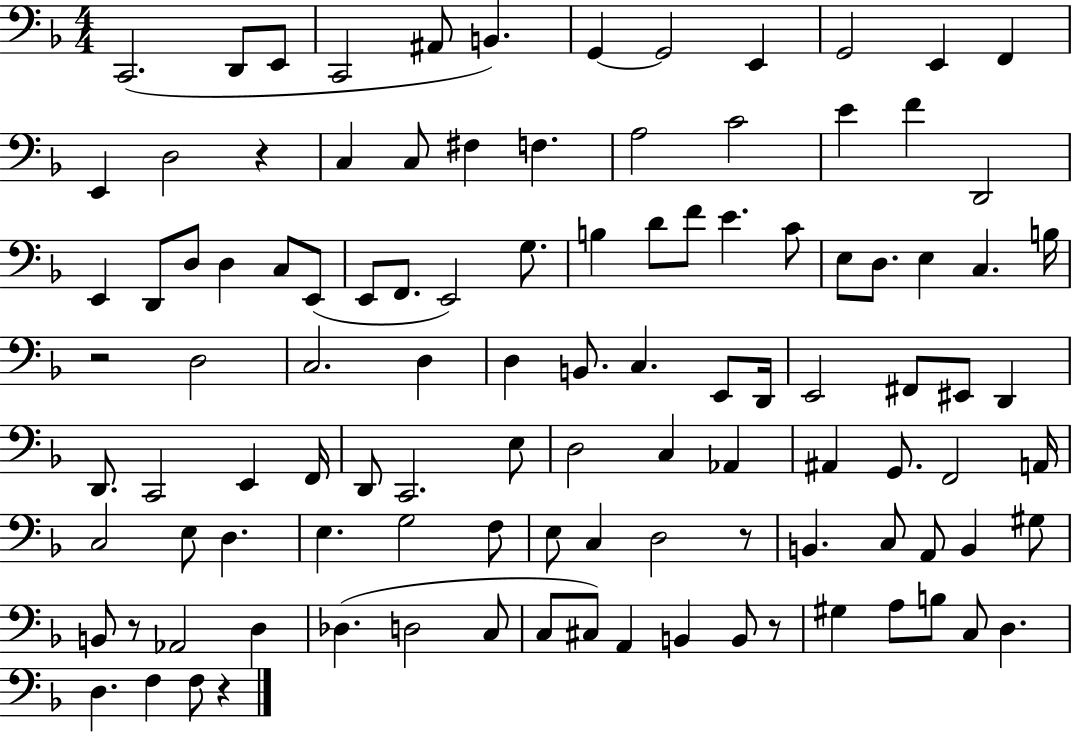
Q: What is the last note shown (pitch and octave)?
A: F3